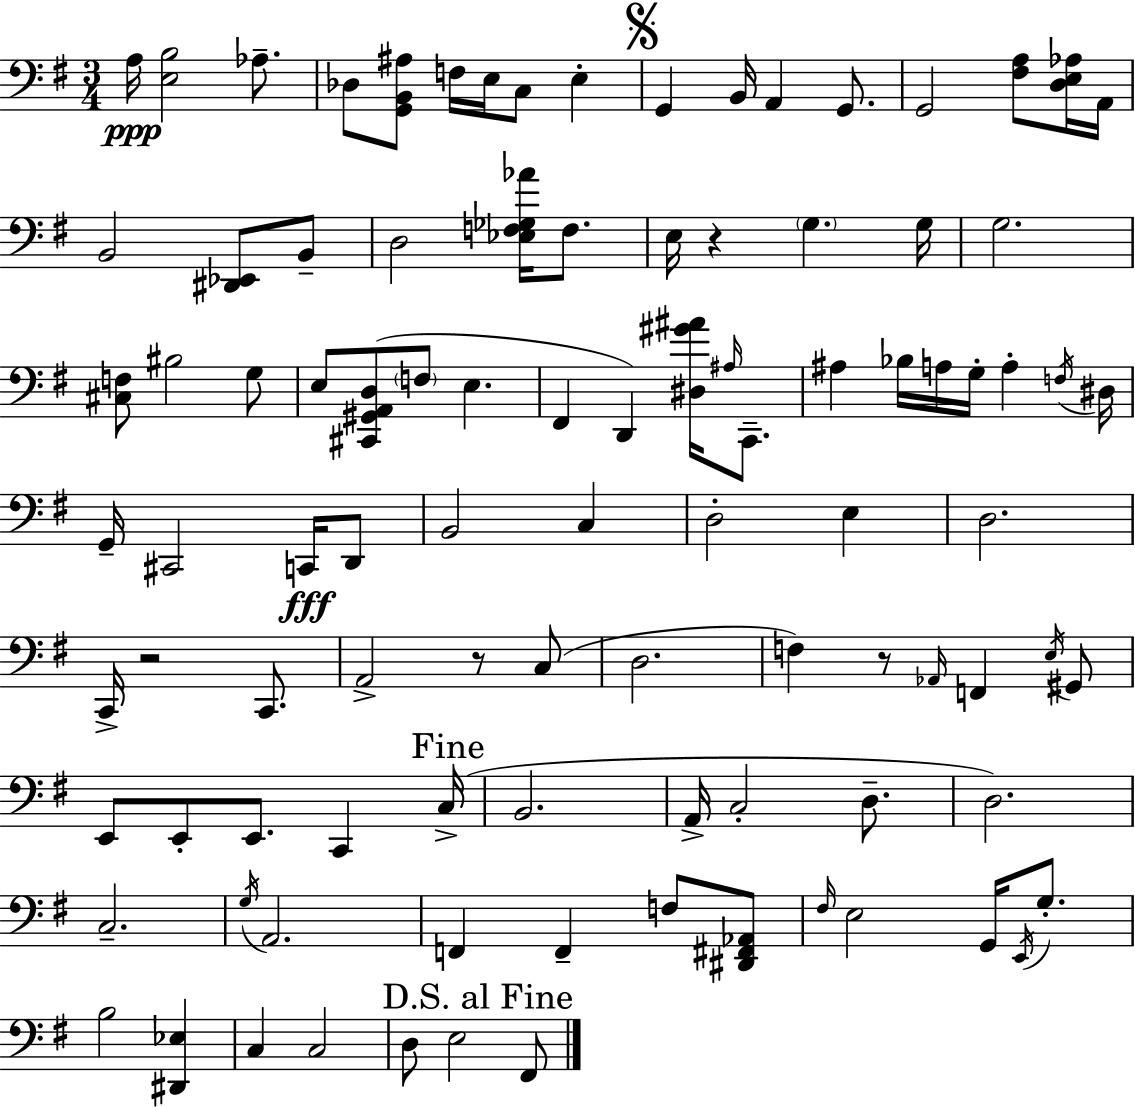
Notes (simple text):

A3/s [E3,B3]/h Ab3/e. Db3/e [G2,B2,A#3]/e F3/s E3/s C3/e E3/q G2/q B2/s A2/q G2/e. G2/h [F#3,A3]/e [D3,E3,Ab3]/s A2/s B2/h [D#2,Eb2]/e B2/e D3/h [Eb3,F3,Gb3,Ab4]/s F3/e. E3/s R/q G3/q. G3/s G3/h. [C#3,F3]/e B#3/h G3/e E3/e [C#2,G#2,A2,D3]/e F3/e E3/q. F#2/q D2/q [D#3,G#4,A#4]/s {A#3/s} C2/e. A#3/q Bb3/s A3/s G3/s A3/q {F3/s} D#3/s G2/s C#2/h C2/s D2/e B2/h C3/q D3/h E3/q D3/h. C2/s R/h C2/e. A2/h R/e C3/e D3/h. F3/q R/e {Ab2/s} F2/q {E3/s} G#2/e E2/e E2/e E2/e. C2/q C3/s B2/h. A2/s C3/h D3/e. D3/h. C3/h. {G3/s} A2/h. F2/q F2/q F3/e [D#2,F#2,Ab2]/e {F#3/s} E3/h G2/s {E2/s} G3/e. B3/h [D#2,Eb3]/q C3/q C3/h D3/e E3/h F#2/e